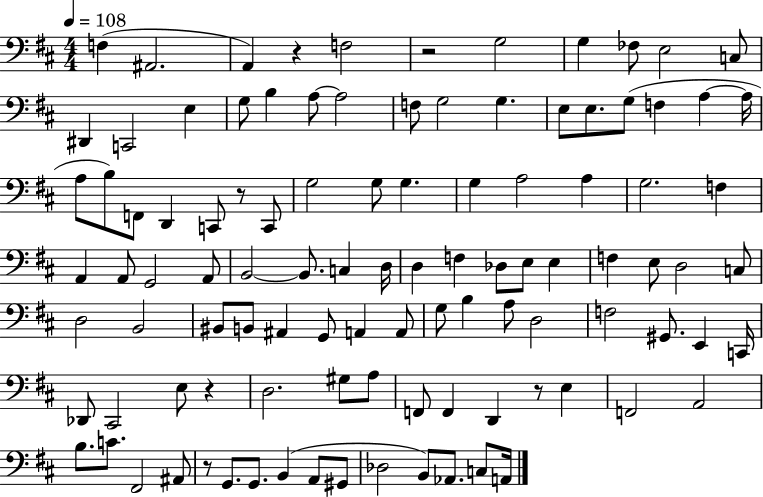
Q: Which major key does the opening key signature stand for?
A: D major